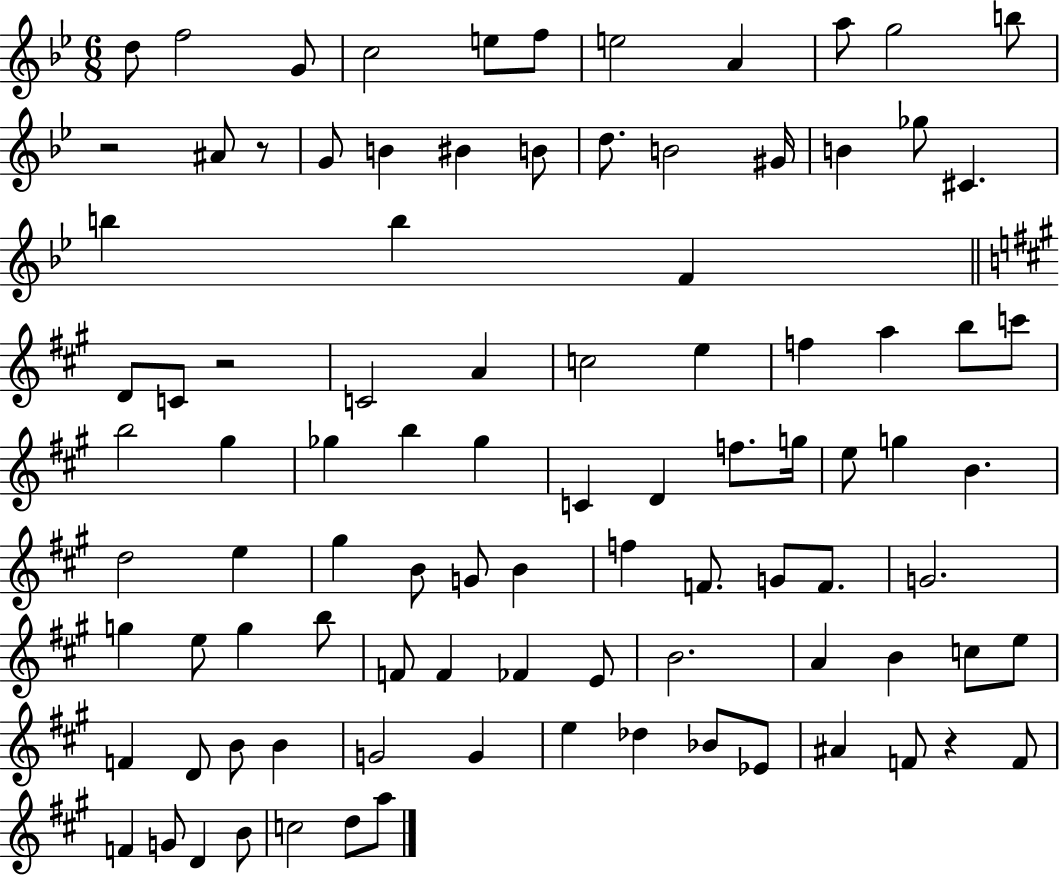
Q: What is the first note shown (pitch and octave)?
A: D5